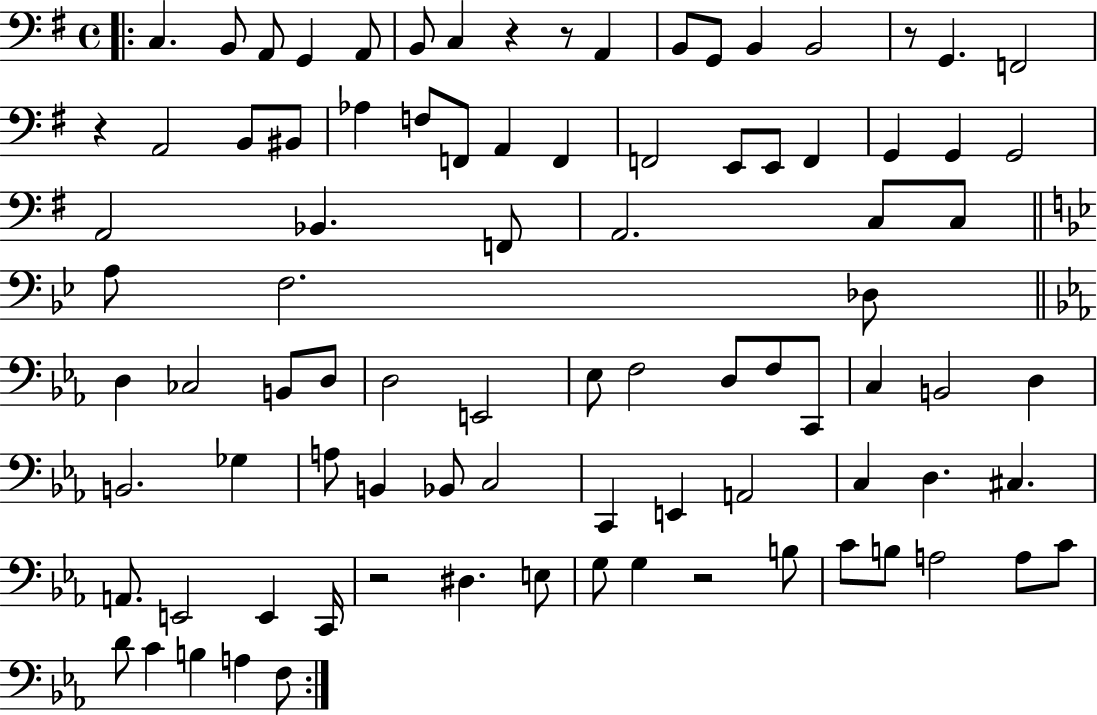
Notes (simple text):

C3/q. B2/e A2/e G2/q A2/e B2/e C3/q R/q R/e A2/q B2/e G2/e B2/q B2/h R/e G2/q. F2/h R/q A2/h B2/e B#2/e Ab3/q F3/e F2/e A2/q F2/q F2/h E2/e E2/e F2/q G2/q G2/q G2/h A2/h Bb2/q. F2/e A2/h. C3/e C3/e A3/e F3/h. Db3/e D3/q Cb3/h B2/e D3/e D3/h E2/h Eb3/e F3/h D3/e F3/e C2/e C3/q B2/h D3/q B2/h. Gb3/q A3/e B2/q Bb2/e C3/h C2/q E2/q A2/h C3/q D3/q. C#3/q. A2/e. E2/h E2/q C2/s R/h D#3/q. E3/e G3/e G3/q R/h B3/e C4/e B3/e A3/h A3/e C4/e D4/e C4/q B3/q A3/q F3/e